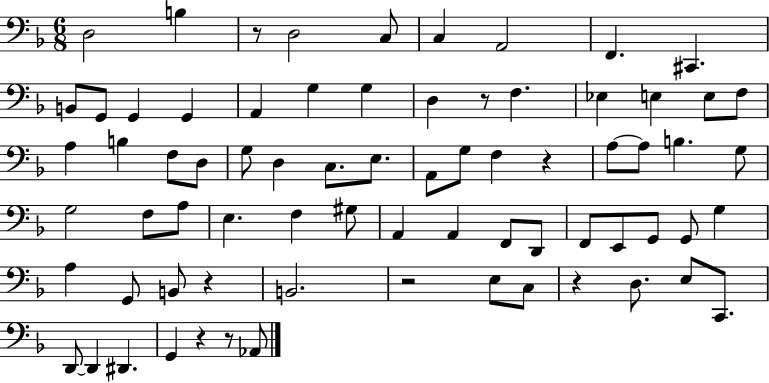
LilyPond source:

{
  \clef bass
  \numericTimeSignature
  \time 6/8
  \key f \major
  d2 b4 | r8 d2 c8 | c4 a,2 | f,4. cis,4. | \break b,8 g,8 g,4 g,4 | a,4 g4 g4 | d4 r8 f4. | ees4 e4 e8 f8 | \break a4 b4 f8 d8 | g8 d4 c8. e8. | a,8 g8 f4 r4 | a8~ a8 b4. g8 | \break g2 f8 a8 | e4. f4 gis8 | a,4 a,4 f,8 d,8 | f,8 e,8 g,8 g,8 g4 | \break a4 g,8 b,8 r4 | b,2. | r2 e8 c8 | r4 d8. e8 c,8. | \break d,8~ d,4 dis,4. | g,4 r4 r8 aes,8 | \bar "|."
}